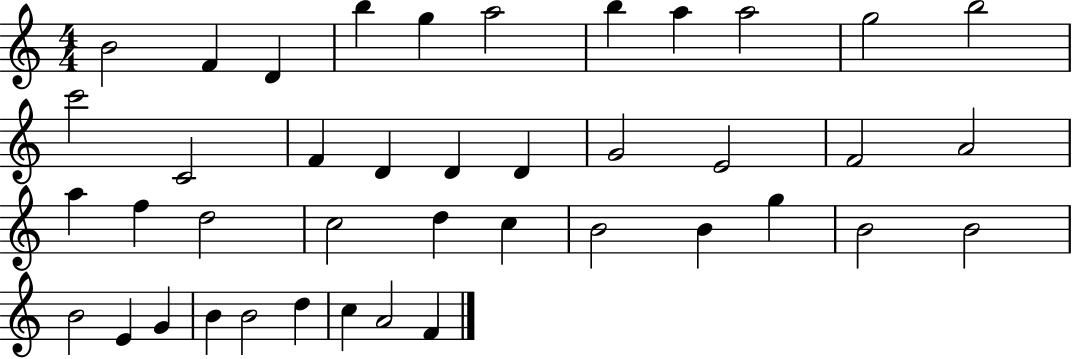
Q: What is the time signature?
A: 4/4